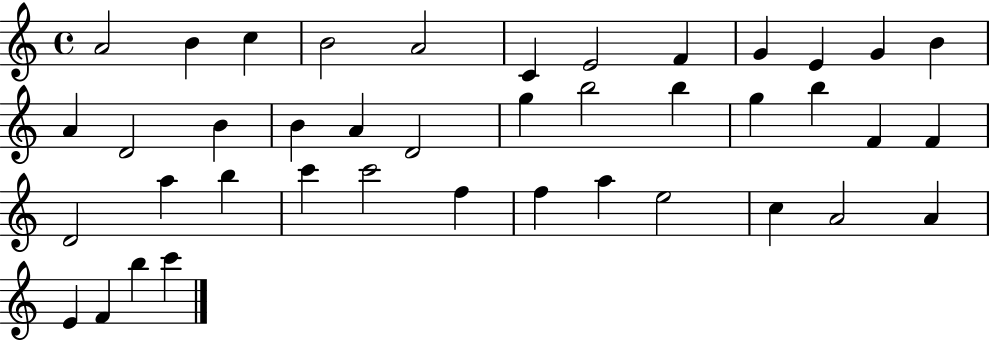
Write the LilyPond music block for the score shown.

{
  \clef treble
  \time 4/4
  \defaultTimeSignature
  \key c \major
  a'2 b'4 c''4 | b'2 a'2 | c'4 e'2 f'4 | g'4 e'4 g'4 b'4 | \break a'4 d'2 b'4 | b'4 a'4 d'2 | g''4 b''2 b''4 | g''4 b''4 f'4 f'4 | \break d'2 a''4 b''4 | c'''4 c'''2 f''4 | f''4 a''4 e''2 | c''4 a'2 a'4 | \break e'4 f'4 b''4 c'''4 | \bar "|."
}